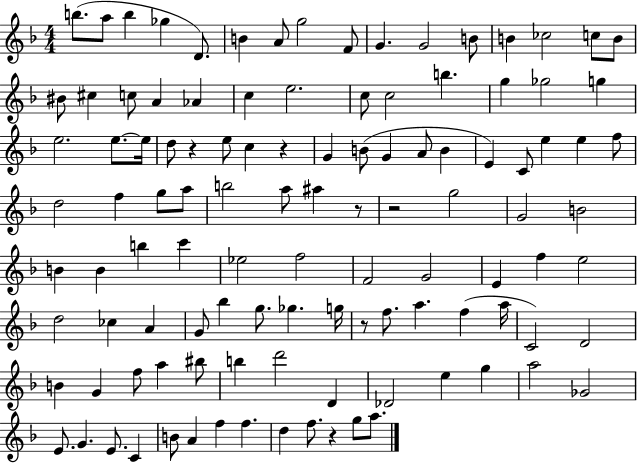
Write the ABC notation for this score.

X:1
T:
M:4/4
L:1/8
K:F
(=b3/2 a =b2 _g2 D3/2) | =B2 A g4 F | G3 G4 =B | =B2 _c4 =c =B |
^B ^c2 =c A2 _A2 | c2 e6 | c c4 =b3 | g2 _g4 =g2 |
e6 e3/2- e/2 | d z2 e c2 z2 | G2 (=B G2 A =B2 | E2) C e2 e2 f |
d4 f2 g a | =b4 a ^a2 z | z4 g4 | G4 =B4 |
=B2 =B2 =b2 c'2 | _e4 f4 | F4 G4 | E2 f2 e4 |
d4 _c2 A2 | G b2 g3/2 _g3 =g/2 | z f3/2 a3 (f2 a/2 | C4) D4 |
=B2 G2 f a2 ^b | =b2 d'4 D2 | _D4 e2 g2 | a4 _G4 |
E3/2 G3 E3/2 C2 | =B A2 f2 f3 | d2 f3/2 z2 g a3/2 |]